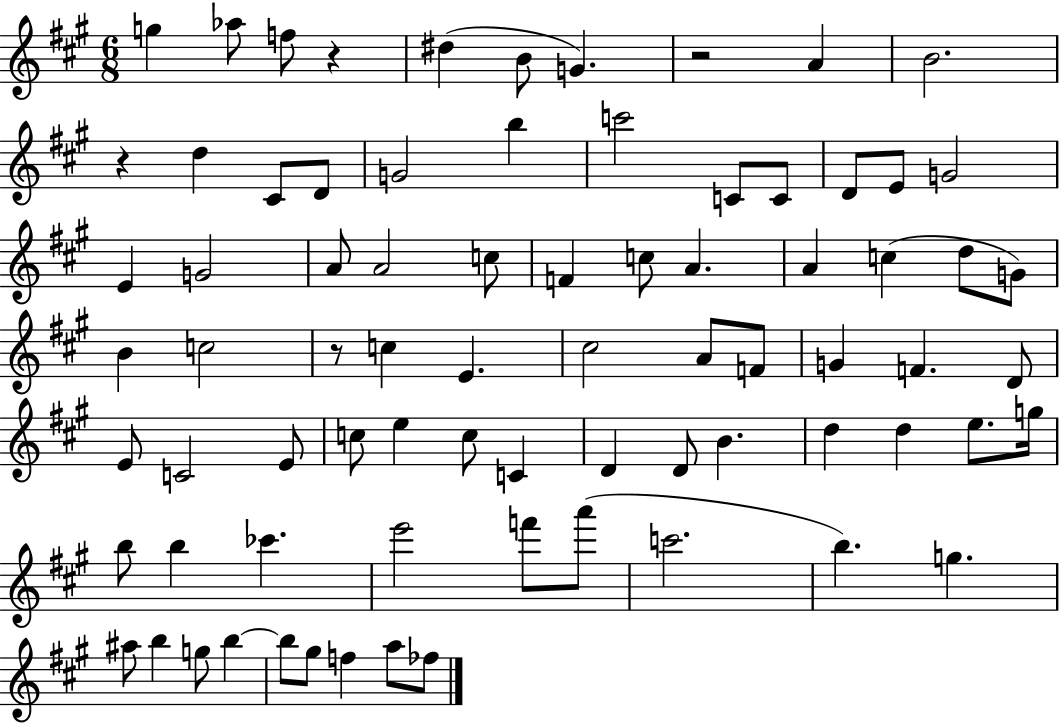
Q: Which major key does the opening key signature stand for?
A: A major